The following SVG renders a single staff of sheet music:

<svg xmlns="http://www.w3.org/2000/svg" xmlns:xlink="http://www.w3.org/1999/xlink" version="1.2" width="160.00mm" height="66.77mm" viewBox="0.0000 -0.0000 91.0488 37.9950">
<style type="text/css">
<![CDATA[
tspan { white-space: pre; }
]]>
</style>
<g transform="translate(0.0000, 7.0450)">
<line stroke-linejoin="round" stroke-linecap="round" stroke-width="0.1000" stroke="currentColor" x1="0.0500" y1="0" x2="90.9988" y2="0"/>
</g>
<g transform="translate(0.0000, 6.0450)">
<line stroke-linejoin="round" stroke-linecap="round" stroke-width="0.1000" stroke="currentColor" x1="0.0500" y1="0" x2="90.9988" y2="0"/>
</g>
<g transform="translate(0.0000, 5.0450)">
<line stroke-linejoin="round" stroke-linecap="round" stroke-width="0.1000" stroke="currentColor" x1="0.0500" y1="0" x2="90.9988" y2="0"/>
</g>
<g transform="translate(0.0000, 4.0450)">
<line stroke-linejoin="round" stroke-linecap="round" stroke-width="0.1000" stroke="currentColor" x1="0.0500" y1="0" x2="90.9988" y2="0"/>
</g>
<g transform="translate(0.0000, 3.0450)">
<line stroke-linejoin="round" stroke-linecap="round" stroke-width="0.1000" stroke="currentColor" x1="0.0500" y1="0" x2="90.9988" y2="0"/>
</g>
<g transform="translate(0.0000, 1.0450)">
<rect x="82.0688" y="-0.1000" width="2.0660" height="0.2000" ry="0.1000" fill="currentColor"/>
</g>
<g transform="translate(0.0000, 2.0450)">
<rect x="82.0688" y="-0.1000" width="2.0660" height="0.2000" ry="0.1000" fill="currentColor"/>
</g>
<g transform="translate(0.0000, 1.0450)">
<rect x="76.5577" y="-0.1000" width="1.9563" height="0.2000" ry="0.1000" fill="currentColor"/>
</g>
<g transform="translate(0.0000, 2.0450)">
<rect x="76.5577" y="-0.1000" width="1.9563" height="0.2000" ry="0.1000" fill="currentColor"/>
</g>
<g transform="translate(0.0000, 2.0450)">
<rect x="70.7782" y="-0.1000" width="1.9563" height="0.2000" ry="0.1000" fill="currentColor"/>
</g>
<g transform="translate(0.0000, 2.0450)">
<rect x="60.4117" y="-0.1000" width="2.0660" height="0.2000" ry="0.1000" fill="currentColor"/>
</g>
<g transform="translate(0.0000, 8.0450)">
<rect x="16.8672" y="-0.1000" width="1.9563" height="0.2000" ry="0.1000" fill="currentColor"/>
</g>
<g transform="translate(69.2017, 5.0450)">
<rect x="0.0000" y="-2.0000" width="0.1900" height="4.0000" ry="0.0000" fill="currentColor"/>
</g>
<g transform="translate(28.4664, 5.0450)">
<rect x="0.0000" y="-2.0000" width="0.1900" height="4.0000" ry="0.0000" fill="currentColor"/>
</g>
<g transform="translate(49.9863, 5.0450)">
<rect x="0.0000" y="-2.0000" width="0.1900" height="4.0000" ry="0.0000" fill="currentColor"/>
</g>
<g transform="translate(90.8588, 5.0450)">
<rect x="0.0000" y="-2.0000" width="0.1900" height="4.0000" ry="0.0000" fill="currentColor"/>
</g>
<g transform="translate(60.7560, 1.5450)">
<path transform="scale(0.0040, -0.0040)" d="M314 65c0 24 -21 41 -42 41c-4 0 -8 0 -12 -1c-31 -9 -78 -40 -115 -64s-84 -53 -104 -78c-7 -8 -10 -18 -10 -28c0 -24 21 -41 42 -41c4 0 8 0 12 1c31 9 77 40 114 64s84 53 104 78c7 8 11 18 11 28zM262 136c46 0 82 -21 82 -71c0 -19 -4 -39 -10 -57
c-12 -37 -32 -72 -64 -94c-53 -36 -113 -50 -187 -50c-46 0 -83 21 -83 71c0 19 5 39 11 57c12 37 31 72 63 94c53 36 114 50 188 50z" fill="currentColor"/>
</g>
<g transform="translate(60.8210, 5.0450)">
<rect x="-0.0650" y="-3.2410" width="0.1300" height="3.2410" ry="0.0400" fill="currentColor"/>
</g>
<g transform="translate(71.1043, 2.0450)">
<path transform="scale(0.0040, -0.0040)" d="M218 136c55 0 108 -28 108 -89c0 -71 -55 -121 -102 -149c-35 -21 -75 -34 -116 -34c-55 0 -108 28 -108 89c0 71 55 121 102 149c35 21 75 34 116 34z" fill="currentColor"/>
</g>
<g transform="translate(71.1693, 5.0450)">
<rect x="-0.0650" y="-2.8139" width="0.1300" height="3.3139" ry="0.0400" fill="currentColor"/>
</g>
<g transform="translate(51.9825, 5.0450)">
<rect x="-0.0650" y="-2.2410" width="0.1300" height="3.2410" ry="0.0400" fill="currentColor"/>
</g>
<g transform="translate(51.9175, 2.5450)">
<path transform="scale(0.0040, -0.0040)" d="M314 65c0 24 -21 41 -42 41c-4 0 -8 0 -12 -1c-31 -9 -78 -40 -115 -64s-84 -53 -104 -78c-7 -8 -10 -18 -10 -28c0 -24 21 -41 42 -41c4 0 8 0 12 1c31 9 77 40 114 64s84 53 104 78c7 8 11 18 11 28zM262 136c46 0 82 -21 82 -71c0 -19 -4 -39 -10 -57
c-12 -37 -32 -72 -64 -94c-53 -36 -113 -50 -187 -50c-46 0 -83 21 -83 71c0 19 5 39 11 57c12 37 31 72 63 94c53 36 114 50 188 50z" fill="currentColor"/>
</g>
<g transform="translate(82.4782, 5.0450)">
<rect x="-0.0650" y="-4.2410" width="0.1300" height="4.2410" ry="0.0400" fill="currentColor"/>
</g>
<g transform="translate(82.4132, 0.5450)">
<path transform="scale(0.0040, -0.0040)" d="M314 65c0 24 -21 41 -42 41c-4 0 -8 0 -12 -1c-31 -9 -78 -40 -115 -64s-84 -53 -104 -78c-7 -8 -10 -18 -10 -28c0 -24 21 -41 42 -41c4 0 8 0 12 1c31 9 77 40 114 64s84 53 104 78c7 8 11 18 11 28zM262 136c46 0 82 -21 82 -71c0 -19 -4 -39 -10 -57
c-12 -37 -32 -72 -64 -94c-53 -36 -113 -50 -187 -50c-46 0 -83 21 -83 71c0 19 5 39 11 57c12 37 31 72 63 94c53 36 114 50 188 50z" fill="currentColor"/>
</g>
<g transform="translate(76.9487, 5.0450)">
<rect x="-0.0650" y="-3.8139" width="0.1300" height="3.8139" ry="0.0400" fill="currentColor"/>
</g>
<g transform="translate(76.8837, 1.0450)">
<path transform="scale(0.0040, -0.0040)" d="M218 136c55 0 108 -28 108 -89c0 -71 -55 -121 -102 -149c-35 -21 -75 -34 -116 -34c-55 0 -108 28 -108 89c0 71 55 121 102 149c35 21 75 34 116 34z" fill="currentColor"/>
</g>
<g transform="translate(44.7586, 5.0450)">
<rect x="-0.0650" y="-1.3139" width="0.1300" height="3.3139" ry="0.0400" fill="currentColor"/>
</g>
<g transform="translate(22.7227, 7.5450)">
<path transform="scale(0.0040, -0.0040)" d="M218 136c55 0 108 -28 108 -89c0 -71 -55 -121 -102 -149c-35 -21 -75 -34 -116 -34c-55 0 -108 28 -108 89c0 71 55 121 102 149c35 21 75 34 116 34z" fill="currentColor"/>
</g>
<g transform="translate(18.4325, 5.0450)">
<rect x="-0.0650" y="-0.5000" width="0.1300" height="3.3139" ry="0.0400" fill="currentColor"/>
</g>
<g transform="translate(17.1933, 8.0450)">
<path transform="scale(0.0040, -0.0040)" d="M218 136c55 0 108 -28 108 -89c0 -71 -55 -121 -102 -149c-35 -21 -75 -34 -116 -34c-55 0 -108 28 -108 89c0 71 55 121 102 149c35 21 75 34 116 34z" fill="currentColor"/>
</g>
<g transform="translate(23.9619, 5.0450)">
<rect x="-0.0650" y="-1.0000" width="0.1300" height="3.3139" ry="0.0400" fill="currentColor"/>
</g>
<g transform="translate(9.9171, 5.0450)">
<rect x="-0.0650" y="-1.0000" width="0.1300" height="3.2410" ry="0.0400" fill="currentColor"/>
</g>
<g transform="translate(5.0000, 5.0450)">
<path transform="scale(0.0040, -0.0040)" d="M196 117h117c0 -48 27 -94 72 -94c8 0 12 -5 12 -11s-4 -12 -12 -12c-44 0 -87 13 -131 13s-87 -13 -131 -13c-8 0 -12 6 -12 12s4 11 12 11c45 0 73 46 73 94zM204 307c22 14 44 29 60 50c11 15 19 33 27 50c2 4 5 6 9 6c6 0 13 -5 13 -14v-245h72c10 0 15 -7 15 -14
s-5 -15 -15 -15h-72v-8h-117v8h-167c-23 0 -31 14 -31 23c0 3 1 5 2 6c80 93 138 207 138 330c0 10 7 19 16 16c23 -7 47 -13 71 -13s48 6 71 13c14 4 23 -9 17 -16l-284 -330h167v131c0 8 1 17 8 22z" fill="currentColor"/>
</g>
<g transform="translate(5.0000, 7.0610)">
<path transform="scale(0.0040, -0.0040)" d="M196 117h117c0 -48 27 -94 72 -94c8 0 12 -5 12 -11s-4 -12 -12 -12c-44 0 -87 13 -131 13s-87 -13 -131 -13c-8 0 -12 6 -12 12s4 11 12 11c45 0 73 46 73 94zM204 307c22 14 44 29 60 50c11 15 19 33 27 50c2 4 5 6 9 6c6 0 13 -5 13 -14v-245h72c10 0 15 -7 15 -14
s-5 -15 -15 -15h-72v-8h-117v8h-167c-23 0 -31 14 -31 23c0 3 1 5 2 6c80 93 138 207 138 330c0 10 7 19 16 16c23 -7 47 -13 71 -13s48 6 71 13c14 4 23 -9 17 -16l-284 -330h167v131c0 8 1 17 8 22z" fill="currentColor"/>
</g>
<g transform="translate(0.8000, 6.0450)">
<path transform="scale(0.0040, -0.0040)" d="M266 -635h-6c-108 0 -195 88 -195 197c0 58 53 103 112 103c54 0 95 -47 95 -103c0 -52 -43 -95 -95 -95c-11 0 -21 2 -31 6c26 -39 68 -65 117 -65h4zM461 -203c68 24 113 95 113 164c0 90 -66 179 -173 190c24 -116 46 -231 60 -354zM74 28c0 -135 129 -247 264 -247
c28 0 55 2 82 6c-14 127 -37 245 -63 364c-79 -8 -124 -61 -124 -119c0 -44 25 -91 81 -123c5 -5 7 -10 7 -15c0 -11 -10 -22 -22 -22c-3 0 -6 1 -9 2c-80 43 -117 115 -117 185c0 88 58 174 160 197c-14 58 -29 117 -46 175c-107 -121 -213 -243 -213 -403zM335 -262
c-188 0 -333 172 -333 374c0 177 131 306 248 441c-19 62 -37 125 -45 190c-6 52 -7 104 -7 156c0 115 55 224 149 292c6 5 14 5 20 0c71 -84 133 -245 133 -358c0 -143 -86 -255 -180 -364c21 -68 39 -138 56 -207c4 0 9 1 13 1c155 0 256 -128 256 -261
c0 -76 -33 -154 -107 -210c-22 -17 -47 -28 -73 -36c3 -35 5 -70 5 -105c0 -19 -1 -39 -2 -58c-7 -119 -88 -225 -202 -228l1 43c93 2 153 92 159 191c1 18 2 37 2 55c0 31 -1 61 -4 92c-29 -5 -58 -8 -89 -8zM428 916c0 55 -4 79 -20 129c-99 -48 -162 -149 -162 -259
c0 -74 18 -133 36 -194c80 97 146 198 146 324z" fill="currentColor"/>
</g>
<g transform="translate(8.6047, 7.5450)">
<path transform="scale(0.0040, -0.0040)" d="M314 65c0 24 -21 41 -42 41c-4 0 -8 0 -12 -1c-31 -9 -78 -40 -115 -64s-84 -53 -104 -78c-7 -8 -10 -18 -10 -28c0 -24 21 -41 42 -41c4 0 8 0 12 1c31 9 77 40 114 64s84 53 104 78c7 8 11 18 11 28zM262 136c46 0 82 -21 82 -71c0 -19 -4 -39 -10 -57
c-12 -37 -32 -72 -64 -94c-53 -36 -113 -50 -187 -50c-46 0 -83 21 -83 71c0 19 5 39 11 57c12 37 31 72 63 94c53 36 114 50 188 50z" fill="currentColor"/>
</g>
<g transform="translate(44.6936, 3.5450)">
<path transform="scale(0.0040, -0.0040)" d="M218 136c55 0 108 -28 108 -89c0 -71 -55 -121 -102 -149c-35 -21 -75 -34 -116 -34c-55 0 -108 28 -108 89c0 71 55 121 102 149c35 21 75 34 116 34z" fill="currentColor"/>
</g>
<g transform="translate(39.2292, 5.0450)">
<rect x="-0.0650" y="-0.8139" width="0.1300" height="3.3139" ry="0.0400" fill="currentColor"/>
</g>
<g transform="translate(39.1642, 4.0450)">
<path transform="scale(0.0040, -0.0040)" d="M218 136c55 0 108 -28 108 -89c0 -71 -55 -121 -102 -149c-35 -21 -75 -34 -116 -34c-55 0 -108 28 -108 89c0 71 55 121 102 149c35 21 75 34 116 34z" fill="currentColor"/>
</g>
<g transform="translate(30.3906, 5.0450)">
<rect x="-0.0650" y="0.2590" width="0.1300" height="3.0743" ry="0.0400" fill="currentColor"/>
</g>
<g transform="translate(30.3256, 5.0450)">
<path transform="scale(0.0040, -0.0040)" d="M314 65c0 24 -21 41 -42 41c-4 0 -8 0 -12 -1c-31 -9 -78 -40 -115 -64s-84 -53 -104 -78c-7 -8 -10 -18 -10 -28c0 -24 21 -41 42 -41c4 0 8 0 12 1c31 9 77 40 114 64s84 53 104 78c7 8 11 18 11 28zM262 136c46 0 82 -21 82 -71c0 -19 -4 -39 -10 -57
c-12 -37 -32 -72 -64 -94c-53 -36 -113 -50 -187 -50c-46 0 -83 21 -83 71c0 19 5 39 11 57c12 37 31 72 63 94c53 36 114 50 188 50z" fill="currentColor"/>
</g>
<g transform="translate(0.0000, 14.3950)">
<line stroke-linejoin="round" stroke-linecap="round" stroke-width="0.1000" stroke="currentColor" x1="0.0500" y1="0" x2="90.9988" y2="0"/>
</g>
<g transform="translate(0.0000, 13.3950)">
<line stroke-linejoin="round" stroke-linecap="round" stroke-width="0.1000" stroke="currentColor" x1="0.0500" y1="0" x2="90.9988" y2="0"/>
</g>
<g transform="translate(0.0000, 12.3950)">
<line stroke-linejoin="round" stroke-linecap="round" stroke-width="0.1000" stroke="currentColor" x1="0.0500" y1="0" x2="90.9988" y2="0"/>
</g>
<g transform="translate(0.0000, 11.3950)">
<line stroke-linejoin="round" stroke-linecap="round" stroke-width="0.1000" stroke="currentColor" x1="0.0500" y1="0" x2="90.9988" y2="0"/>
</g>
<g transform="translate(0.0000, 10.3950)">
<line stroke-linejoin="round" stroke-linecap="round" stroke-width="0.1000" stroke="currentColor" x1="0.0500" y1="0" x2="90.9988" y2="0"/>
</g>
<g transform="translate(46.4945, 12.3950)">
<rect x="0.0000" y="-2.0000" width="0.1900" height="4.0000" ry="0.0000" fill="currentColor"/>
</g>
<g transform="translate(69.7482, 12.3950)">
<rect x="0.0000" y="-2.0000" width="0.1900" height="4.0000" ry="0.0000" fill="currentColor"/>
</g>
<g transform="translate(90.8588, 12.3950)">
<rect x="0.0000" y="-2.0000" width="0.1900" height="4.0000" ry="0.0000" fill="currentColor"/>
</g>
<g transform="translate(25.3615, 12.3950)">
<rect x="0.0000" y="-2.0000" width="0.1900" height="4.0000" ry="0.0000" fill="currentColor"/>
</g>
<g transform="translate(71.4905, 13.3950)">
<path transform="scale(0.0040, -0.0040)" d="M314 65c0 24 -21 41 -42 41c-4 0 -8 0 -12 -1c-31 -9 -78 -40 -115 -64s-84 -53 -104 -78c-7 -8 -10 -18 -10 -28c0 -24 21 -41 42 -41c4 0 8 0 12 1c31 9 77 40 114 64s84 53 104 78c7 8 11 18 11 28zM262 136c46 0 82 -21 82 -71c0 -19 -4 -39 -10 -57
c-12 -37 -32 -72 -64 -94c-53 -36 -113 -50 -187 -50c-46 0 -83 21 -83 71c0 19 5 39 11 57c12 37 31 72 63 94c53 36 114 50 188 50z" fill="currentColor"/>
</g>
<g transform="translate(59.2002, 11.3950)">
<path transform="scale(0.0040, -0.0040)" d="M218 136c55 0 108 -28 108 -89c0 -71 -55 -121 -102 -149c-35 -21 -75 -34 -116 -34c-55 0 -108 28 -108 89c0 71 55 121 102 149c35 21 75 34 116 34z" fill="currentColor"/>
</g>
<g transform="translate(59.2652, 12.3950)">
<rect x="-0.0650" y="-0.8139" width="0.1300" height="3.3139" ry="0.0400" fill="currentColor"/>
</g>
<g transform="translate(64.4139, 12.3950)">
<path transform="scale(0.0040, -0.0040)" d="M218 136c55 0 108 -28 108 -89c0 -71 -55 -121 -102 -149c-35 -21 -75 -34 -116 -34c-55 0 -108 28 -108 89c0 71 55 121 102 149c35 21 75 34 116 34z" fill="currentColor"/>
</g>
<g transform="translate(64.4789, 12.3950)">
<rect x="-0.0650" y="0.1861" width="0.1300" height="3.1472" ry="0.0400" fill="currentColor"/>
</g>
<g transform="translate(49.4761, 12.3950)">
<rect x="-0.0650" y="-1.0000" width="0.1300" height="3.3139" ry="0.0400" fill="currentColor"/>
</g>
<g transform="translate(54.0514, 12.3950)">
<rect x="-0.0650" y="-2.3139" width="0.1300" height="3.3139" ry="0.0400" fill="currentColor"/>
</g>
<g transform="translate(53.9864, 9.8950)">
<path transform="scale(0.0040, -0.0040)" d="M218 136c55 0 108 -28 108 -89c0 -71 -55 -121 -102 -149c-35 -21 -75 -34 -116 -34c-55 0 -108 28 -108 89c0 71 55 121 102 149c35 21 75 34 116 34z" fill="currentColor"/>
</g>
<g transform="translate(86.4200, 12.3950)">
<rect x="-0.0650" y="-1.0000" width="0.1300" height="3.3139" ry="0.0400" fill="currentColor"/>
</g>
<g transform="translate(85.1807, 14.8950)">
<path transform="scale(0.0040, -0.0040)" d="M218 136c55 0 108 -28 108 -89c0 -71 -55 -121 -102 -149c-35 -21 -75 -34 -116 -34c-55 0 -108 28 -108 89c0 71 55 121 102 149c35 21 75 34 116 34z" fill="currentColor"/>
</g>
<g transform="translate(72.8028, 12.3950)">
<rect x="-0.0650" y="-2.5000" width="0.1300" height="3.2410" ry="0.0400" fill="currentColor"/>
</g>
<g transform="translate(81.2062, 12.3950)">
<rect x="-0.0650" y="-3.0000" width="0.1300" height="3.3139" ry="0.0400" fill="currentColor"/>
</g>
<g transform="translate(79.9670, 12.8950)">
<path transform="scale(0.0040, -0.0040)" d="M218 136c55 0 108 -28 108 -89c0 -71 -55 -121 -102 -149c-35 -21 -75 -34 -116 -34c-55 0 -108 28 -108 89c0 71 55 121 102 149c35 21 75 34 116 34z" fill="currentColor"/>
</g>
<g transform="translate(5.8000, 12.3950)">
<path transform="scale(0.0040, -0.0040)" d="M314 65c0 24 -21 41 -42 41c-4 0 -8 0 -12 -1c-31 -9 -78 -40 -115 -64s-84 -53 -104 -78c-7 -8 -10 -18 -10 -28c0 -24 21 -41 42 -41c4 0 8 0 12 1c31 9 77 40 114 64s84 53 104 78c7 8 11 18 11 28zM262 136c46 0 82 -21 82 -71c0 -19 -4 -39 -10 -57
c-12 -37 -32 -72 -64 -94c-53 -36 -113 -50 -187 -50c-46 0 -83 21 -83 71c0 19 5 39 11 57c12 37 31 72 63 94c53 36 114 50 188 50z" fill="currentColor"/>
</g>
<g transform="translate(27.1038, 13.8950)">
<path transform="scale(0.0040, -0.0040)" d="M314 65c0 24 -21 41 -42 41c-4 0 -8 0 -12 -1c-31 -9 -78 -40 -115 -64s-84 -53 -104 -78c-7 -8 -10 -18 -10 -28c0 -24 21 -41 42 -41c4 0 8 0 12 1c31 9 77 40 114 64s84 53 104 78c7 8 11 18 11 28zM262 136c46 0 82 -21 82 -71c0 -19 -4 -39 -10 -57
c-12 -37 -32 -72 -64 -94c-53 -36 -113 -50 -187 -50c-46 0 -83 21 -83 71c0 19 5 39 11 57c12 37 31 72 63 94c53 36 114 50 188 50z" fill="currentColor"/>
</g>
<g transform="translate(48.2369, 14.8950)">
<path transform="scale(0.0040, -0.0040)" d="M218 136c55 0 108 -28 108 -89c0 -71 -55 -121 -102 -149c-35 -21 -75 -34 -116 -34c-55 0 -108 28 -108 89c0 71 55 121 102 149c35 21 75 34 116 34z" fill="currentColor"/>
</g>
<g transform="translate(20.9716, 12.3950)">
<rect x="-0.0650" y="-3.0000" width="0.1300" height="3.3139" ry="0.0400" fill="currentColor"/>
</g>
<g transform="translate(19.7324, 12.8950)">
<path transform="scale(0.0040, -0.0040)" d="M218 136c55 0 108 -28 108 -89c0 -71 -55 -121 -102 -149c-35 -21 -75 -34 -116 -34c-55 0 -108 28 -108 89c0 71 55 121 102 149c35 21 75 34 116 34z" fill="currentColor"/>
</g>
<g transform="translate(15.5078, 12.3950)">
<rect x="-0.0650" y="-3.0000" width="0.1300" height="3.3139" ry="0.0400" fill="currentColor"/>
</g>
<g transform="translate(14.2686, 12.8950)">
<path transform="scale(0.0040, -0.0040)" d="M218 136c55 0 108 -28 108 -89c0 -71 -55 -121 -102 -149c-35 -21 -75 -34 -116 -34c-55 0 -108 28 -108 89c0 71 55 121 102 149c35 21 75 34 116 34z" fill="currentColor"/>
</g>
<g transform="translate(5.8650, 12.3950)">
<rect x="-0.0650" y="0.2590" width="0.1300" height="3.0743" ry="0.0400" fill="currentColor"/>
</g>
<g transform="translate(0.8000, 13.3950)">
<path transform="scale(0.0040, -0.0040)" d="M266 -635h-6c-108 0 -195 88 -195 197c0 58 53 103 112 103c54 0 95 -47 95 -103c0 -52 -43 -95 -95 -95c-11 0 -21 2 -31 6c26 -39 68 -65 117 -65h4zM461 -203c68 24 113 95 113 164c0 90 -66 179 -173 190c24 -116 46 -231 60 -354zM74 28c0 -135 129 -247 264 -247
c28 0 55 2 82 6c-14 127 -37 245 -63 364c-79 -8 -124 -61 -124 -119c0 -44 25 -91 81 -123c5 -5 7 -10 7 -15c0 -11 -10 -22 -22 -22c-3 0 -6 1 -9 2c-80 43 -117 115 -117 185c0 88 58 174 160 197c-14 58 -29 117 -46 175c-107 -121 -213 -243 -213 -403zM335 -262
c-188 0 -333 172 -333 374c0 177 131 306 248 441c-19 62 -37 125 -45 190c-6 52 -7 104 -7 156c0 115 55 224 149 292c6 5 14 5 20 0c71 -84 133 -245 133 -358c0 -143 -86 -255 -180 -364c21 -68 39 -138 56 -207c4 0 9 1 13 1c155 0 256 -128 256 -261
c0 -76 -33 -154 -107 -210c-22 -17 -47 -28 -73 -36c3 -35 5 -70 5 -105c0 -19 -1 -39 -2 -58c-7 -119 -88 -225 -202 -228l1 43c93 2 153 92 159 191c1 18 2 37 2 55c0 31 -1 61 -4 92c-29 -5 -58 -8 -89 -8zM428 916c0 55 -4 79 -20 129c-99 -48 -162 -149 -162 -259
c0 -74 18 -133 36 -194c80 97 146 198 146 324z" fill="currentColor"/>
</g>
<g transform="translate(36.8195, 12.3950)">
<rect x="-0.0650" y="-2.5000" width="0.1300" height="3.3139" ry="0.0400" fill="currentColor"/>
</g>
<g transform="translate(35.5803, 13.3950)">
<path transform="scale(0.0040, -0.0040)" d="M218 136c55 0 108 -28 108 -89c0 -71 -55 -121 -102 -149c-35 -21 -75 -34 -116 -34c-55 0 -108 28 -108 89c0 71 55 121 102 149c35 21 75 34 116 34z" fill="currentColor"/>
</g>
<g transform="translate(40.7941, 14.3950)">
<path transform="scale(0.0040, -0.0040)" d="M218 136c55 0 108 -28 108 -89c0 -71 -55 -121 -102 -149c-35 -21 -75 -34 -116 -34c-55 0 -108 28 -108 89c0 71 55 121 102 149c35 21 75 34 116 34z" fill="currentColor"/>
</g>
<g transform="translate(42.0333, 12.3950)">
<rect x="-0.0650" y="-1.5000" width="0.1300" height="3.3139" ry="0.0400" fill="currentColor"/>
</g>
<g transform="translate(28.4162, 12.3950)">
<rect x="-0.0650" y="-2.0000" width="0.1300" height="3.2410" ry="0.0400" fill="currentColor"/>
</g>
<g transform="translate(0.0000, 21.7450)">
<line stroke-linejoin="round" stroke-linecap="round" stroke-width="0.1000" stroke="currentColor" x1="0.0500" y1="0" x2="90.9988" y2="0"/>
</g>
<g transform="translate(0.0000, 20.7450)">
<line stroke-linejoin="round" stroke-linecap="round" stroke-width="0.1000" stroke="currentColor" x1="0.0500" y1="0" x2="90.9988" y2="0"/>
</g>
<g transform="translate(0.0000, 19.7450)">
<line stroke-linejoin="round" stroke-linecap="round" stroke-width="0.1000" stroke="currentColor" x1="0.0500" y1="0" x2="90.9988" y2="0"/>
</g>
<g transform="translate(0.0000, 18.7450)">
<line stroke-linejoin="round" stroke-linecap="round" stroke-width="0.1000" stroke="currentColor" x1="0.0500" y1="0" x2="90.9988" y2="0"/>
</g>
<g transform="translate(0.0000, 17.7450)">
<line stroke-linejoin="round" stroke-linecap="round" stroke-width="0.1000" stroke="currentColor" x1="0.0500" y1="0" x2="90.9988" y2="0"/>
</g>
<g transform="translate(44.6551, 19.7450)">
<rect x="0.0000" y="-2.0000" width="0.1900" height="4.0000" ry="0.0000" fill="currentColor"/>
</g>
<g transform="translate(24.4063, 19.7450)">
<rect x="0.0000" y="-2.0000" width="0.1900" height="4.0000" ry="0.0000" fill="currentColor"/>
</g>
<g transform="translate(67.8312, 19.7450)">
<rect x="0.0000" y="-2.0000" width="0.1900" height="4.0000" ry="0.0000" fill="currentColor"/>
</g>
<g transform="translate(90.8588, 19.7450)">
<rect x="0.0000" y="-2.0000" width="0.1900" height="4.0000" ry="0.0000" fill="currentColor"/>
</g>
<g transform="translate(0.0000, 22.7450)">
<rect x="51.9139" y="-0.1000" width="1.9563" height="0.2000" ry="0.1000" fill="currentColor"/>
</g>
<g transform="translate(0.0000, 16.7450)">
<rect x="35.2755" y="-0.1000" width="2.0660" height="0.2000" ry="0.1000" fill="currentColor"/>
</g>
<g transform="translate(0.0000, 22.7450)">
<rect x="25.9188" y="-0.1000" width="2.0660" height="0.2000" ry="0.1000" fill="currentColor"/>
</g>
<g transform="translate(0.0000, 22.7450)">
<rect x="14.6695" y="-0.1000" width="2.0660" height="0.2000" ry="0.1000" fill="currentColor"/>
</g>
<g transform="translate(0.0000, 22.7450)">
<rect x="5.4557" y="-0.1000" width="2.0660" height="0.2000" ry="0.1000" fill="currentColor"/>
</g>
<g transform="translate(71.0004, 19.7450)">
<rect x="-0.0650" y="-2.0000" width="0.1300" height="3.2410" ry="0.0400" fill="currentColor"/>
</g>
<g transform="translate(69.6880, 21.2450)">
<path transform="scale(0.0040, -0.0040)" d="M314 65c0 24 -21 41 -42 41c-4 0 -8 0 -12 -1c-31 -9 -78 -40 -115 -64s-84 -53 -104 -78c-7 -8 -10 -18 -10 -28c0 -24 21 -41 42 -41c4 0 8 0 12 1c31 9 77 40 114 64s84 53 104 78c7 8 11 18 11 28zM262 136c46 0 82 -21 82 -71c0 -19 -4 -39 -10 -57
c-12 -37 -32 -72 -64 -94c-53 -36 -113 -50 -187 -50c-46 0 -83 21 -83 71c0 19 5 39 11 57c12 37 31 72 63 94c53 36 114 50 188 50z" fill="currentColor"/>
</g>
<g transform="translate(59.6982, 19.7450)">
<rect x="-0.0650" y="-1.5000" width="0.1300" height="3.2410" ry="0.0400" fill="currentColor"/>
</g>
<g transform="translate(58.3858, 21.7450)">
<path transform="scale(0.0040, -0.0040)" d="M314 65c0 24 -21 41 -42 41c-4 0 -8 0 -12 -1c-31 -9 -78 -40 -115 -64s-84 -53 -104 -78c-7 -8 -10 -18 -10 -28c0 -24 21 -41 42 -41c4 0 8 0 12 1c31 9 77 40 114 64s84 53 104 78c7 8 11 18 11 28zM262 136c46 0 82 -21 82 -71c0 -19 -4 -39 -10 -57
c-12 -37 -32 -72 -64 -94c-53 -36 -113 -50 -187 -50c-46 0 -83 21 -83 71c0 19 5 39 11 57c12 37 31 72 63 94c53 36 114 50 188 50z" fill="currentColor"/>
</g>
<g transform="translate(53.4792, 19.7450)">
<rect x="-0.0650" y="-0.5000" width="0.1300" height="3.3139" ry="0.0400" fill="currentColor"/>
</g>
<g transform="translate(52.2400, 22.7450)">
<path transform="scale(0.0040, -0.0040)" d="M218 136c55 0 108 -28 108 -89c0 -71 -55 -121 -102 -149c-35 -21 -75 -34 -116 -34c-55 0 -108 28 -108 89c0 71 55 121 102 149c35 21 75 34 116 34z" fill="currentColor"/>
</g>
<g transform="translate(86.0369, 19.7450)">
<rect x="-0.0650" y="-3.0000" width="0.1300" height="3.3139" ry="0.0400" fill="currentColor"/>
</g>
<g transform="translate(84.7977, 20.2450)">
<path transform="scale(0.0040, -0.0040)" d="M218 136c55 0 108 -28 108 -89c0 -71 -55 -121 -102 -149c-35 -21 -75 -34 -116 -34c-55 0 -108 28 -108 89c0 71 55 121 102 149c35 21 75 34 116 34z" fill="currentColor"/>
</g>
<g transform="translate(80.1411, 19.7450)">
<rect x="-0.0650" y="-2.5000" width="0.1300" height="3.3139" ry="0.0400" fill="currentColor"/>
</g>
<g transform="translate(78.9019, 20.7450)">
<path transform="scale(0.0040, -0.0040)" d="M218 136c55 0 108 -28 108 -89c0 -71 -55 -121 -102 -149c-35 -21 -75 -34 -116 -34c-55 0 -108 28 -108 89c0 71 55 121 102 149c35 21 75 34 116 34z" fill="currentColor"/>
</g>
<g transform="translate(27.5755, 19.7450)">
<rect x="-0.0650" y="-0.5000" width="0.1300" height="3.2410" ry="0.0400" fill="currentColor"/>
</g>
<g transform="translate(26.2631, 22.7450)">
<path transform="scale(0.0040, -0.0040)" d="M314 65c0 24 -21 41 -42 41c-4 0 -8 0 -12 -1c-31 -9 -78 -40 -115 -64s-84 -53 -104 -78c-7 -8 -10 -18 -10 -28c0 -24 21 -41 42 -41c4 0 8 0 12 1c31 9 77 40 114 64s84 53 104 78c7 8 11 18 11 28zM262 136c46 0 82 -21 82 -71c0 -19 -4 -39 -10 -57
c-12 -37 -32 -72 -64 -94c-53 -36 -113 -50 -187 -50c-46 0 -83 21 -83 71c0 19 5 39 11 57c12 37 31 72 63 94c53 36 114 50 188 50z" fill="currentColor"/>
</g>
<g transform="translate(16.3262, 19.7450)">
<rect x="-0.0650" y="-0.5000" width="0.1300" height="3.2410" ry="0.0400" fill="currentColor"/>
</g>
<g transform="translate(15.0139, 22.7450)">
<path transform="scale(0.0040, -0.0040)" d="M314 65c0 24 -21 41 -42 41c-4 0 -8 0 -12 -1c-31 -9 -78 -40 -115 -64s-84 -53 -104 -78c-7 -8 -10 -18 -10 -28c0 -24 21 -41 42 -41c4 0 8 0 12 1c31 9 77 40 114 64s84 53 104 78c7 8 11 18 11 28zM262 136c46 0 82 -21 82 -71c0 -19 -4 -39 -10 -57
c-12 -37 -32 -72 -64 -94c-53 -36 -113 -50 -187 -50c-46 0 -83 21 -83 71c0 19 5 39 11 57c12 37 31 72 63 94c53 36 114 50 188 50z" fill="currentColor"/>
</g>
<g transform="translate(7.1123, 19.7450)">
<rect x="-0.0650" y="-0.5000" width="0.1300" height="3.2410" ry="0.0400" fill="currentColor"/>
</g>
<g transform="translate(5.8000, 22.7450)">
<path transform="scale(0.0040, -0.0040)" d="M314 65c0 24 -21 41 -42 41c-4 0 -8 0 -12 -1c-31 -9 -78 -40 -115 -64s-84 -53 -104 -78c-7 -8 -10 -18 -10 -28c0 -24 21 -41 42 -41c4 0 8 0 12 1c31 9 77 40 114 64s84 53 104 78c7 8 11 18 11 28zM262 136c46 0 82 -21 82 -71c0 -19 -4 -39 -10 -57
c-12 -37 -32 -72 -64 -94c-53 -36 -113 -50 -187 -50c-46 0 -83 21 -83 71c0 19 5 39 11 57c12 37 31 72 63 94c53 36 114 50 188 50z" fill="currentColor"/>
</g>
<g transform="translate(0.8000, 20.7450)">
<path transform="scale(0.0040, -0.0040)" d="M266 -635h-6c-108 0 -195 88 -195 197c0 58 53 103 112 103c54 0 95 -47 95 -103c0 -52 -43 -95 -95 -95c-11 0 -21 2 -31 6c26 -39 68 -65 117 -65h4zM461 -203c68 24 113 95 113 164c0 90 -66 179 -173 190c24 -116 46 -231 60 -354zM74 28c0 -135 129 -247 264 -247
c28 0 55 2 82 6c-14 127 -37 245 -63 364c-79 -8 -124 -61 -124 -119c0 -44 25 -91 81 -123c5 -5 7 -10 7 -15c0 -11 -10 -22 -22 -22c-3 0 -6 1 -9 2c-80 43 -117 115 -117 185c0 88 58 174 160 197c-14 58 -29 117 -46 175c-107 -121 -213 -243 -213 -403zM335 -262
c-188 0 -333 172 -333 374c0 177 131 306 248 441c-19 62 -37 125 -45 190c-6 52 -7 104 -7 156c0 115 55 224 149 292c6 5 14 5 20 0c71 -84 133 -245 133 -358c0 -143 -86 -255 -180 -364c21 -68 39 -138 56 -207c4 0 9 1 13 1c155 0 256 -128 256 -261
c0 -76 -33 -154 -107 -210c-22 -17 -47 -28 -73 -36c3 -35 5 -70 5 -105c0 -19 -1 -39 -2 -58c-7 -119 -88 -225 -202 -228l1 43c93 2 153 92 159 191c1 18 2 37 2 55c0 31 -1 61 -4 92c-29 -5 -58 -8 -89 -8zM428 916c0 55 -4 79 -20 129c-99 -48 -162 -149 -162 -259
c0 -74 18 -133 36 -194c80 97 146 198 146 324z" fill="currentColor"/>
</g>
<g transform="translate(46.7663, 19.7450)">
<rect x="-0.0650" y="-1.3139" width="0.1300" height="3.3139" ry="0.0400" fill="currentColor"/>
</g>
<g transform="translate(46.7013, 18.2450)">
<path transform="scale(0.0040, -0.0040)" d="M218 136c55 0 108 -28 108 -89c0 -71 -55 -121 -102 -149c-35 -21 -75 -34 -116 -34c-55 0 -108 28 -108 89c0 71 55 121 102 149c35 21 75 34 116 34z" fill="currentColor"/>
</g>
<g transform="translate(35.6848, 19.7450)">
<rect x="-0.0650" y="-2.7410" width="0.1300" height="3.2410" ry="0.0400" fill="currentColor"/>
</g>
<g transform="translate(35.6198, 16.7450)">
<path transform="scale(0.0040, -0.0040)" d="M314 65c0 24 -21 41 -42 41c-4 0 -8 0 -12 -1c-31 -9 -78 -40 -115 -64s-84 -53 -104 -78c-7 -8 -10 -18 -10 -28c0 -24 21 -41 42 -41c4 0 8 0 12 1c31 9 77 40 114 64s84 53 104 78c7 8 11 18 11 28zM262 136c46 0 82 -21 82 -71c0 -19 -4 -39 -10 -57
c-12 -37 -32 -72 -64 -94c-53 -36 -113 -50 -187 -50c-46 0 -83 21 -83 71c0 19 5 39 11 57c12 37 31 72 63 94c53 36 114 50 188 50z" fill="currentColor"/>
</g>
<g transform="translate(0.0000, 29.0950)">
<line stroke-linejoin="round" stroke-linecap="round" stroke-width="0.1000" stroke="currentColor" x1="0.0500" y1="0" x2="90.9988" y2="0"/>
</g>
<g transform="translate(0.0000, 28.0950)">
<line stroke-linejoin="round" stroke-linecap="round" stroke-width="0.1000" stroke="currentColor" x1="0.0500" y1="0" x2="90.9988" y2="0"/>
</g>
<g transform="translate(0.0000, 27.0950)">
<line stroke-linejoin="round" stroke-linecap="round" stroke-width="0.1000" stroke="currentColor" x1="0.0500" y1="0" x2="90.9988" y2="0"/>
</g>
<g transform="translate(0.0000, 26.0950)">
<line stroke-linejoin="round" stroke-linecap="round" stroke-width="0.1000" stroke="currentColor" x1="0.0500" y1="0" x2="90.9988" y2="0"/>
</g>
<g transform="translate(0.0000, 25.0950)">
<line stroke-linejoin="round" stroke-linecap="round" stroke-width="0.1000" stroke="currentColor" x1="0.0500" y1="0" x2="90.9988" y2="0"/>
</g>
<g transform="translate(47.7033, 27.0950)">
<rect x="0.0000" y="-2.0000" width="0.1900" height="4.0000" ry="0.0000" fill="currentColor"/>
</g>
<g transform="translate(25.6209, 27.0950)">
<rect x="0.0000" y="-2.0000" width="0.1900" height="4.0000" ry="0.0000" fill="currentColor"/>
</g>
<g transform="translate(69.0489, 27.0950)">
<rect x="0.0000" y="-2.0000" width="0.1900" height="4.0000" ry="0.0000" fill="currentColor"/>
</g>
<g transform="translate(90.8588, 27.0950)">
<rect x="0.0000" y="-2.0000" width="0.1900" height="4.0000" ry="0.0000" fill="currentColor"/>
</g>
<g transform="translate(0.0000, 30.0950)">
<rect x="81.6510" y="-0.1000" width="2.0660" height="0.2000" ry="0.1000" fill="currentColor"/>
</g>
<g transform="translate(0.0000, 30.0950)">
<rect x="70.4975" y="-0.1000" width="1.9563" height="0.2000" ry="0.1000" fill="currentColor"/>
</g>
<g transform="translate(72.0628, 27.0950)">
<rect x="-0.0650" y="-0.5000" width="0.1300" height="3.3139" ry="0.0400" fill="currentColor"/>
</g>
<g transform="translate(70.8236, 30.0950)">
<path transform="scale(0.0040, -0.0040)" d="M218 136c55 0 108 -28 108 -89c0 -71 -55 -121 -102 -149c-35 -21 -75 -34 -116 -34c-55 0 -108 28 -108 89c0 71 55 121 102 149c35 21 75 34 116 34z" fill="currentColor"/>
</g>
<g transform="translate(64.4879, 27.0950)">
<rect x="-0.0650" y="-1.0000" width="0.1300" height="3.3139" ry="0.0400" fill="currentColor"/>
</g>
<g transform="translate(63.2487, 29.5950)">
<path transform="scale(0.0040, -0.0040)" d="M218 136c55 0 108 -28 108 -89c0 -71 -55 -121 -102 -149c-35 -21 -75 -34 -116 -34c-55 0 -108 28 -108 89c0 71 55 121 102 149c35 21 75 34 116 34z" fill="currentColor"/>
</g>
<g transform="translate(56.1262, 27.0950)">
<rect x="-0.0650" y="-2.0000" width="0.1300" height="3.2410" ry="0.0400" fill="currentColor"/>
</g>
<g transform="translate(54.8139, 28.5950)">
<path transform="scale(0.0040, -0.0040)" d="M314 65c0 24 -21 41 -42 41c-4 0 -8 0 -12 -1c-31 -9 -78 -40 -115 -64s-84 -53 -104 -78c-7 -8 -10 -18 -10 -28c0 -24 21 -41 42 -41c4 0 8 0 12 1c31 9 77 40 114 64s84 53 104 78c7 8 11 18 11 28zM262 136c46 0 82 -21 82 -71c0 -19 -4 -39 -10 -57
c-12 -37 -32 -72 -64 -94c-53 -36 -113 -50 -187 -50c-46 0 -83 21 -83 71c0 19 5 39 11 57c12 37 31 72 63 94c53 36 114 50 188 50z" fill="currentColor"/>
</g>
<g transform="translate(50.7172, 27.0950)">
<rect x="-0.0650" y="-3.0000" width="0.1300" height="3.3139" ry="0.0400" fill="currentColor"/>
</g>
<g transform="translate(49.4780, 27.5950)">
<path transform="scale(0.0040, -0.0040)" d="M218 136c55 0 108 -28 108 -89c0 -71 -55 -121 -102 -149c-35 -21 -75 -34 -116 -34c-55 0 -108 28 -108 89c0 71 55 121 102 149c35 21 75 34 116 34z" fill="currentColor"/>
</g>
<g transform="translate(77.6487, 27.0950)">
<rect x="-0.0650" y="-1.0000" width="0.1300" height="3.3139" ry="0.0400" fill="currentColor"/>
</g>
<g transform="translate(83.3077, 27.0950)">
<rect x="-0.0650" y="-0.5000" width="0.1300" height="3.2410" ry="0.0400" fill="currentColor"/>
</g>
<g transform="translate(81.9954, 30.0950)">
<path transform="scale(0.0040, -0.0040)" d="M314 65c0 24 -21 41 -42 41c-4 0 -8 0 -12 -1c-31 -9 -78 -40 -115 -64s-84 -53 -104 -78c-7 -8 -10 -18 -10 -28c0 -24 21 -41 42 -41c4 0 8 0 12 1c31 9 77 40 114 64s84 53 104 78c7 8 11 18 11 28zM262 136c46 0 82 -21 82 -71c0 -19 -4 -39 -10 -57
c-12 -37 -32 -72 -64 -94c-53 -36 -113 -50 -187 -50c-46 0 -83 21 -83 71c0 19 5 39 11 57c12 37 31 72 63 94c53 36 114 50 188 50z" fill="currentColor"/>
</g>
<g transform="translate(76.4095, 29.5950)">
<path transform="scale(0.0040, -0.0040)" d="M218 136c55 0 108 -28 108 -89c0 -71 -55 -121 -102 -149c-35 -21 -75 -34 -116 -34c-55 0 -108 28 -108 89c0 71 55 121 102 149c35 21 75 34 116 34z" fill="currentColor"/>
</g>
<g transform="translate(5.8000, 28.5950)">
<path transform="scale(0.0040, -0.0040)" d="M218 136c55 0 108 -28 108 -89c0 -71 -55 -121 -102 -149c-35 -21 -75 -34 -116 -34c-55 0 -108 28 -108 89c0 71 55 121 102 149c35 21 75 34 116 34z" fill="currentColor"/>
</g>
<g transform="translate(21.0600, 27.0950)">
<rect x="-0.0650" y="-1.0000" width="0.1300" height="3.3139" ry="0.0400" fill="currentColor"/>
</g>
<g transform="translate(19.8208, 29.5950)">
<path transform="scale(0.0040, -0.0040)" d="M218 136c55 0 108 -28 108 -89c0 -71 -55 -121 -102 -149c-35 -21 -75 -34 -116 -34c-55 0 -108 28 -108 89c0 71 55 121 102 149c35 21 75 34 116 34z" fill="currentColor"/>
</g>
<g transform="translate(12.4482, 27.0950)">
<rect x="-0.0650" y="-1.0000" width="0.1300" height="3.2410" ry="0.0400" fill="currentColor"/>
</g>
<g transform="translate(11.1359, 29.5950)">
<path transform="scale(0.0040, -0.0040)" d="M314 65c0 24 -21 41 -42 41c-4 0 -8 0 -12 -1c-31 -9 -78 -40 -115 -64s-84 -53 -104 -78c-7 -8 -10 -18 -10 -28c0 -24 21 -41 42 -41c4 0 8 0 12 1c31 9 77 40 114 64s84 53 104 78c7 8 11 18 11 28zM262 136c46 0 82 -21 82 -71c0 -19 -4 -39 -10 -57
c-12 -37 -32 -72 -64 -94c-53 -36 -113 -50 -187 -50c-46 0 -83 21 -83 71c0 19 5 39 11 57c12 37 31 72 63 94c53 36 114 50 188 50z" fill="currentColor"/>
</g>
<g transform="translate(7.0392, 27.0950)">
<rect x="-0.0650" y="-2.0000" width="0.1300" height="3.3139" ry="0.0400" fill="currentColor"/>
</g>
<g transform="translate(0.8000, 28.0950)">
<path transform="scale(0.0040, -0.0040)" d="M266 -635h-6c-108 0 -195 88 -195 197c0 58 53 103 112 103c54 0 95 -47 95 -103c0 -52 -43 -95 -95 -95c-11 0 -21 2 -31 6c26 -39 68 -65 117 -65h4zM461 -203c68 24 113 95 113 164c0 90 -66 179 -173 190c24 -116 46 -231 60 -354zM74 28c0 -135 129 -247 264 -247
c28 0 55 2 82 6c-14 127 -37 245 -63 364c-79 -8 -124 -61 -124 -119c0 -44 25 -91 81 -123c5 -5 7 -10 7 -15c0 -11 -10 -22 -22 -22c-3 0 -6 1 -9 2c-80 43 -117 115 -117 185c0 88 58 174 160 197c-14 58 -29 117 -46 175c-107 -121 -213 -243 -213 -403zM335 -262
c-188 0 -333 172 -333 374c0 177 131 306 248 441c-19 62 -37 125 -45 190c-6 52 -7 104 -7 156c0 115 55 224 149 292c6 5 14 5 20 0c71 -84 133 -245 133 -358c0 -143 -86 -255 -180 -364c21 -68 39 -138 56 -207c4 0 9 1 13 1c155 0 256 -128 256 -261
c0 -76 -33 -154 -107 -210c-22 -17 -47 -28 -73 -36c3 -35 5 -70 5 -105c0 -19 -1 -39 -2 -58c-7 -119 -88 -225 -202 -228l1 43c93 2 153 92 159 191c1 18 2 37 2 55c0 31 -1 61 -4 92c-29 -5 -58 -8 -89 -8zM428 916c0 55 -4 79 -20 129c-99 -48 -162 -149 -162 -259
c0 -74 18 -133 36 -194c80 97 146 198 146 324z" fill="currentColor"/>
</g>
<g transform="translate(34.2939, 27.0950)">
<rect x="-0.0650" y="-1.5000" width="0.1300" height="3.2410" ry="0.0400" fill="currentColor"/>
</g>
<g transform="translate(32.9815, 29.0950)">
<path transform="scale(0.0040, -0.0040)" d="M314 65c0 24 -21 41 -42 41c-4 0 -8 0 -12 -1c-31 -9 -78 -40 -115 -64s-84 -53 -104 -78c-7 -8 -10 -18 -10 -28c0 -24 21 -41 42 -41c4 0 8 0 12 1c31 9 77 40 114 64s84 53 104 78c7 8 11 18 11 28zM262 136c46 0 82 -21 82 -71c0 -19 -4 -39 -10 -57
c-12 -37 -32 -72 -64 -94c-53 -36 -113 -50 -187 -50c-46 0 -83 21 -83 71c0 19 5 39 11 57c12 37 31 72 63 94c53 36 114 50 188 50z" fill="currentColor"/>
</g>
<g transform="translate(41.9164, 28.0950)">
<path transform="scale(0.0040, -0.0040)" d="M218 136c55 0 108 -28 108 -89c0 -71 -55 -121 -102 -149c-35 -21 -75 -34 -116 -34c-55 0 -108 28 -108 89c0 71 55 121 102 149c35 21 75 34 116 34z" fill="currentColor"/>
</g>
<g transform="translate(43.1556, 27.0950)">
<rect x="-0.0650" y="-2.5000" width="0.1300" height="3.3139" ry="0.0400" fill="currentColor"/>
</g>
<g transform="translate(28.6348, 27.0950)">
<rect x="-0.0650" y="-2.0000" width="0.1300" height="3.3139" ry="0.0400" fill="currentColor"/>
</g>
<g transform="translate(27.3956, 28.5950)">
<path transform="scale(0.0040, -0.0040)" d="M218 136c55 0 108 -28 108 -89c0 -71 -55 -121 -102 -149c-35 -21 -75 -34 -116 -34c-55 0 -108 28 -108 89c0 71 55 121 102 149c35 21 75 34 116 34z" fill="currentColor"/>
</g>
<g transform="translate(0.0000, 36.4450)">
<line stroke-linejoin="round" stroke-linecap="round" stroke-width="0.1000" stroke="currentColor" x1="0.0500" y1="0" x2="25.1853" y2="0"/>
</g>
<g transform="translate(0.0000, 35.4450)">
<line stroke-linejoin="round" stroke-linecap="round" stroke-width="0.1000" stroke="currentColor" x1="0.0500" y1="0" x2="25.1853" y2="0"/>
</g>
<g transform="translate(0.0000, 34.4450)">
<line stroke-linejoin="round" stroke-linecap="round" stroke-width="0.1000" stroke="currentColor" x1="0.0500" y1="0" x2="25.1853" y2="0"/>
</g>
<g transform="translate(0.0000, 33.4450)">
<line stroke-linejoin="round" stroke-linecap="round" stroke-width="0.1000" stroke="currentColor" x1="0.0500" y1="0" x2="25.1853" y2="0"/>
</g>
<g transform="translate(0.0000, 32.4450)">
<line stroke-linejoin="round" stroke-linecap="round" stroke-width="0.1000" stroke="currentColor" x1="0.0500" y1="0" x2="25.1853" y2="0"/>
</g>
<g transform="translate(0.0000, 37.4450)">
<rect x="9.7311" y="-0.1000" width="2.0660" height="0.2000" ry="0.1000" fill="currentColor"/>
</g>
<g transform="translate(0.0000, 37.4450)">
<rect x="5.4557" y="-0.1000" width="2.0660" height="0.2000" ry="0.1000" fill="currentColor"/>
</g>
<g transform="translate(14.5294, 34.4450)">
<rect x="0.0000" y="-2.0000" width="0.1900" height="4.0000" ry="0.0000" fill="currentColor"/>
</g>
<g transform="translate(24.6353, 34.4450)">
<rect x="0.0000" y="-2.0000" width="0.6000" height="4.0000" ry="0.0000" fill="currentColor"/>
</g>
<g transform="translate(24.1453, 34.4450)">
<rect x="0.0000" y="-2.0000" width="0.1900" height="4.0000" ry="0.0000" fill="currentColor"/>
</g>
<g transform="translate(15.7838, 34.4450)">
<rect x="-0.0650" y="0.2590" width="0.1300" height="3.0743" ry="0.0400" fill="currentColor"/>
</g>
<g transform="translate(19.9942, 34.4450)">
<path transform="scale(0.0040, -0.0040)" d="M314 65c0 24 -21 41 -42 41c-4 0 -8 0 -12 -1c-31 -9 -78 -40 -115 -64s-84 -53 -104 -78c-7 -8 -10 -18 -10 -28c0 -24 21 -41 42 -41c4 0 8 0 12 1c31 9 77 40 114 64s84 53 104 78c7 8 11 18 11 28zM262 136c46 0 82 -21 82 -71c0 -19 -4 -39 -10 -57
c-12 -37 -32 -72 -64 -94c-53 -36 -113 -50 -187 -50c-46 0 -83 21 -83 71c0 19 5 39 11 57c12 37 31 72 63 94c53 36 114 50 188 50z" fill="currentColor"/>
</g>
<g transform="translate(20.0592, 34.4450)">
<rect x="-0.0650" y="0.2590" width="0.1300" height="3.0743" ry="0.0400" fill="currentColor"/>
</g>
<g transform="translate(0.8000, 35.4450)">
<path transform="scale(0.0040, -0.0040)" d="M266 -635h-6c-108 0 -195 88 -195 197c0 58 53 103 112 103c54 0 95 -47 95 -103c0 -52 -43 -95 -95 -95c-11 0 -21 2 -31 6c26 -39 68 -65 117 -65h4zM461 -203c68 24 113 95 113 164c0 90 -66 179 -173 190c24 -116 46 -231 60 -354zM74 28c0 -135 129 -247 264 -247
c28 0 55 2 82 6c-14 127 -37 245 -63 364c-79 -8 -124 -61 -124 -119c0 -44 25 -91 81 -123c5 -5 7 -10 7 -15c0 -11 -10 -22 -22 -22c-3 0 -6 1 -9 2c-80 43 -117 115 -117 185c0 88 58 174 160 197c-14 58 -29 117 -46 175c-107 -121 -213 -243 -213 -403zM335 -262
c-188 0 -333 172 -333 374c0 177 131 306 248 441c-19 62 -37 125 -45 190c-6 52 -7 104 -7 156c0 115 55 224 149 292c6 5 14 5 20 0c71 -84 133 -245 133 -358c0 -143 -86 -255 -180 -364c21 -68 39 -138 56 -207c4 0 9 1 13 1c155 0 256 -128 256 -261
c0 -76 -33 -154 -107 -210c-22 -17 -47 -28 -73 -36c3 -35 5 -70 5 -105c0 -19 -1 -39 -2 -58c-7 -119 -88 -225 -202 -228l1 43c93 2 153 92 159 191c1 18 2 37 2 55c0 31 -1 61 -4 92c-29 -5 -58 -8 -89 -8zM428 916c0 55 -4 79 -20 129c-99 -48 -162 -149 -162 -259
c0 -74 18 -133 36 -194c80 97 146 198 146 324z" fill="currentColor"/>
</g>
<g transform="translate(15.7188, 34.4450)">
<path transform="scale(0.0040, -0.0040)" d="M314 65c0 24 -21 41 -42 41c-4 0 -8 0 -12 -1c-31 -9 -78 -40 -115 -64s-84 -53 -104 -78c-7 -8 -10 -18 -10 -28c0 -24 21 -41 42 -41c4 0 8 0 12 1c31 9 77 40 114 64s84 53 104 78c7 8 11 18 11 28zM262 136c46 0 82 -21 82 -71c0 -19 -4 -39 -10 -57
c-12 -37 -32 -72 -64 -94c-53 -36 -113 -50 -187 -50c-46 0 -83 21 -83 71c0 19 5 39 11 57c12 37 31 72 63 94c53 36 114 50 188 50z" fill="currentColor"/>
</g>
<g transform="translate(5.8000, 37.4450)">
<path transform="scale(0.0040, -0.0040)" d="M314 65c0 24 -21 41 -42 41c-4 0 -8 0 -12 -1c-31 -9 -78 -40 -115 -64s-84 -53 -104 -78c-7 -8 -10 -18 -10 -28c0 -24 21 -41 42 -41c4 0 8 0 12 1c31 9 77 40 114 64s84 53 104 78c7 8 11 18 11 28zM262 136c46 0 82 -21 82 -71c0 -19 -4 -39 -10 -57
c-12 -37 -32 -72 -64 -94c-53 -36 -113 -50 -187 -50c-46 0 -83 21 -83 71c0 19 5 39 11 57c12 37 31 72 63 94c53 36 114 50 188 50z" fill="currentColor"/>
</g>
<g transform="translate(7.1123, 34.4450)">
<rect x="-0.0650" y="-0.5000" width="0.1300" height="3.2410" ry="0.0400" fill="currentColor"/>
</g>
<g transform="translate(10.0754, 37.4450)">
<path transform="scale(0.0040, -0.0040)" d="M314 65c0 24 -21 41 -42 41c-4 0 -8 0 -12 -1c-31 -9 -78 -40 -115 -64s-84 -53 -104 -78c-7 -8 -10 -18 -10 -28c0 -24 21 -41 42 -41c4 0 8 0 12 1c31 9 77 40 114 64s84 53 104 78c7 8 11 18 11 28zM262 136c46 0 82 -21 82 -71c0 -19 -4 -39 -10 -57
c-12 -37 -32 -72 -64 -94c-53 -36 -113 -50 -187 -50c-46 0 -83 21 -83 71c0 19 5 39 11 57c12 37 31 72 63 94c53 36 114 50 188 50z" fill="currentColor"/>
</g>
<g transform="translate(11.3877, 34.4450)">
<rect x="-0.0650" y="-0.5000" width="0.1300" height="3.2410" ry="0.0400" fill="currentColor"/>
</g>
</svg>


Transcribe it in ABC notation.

X:1
T:
M:4/4
L:1/8
K:C
D4 C2 D2 | B4 d2 e2 | g4 b4 | a2 c'2 d'4 |
B4 A2 A2 | F4 G2 E2 | D2 g2 d2 B2 | G4 A2 D2 |
C4 C4 | C4 a4 | e2 C2 E4 | F4 G2 A2 |
F2 D4 D2 | F2 E4 G2 | A2 F4 D2 | C2 D2 C4 |
C4 C4 | B4 B4 |]